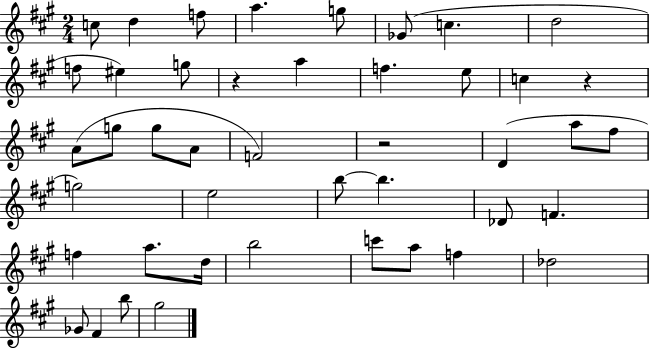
X:1
T:
M:2/4
L:1/8
K:A
=c d2 =f | a3 =g | (_G =c3 | d4 |
=f ^e2) =g | z2 a2 | =f3 e | =c2 z2 |
(A =g =g A | =F4) | z4 | (D2 a f |
=g4) | e4 | b- b3 | _D =F3 |
=f2 a3/2 d/2 | b4 | =c' a =f2 | _d4 |
_G F2 b | g4 |]